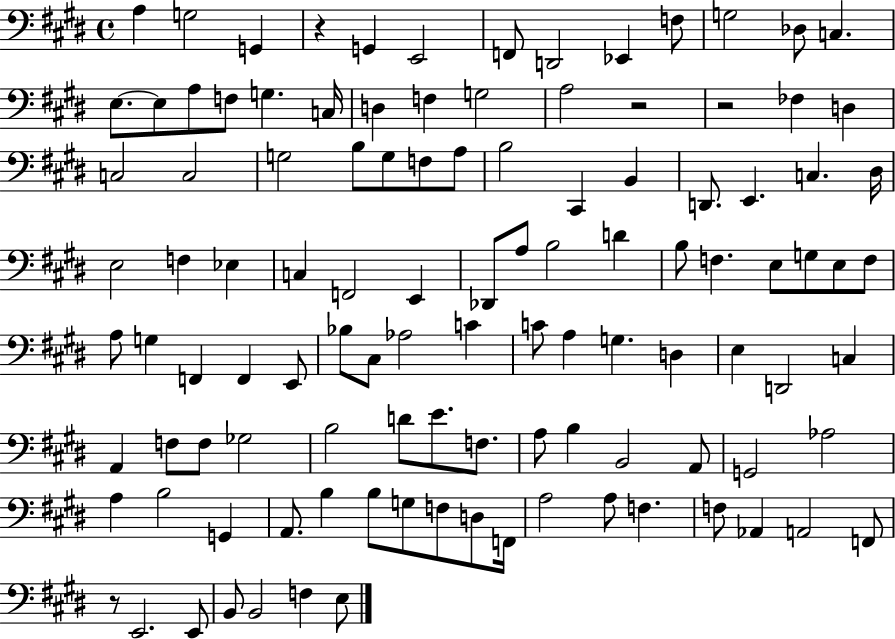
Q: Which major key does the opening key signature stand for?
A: E major